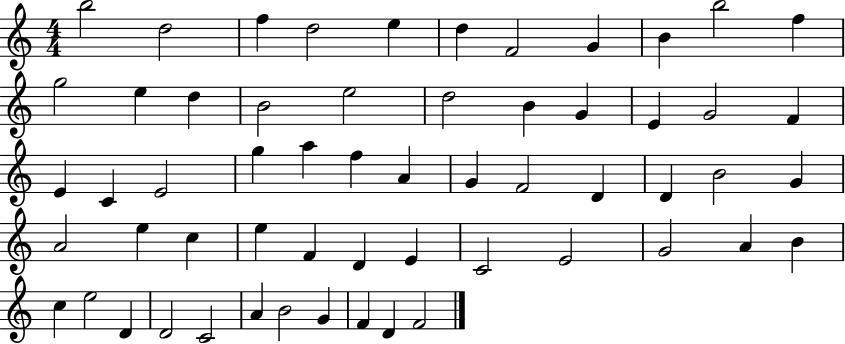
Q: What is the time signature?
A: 4/4